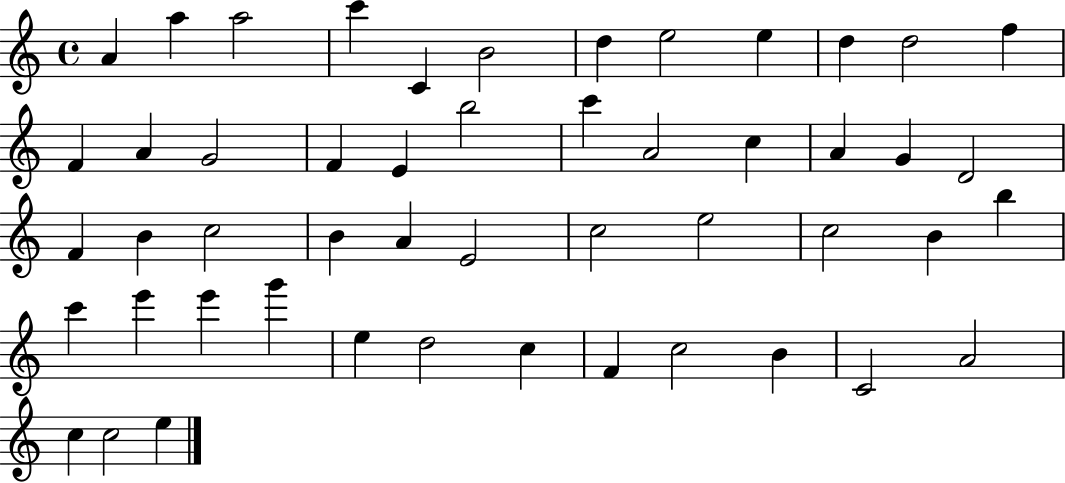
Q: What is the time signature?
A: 4/4